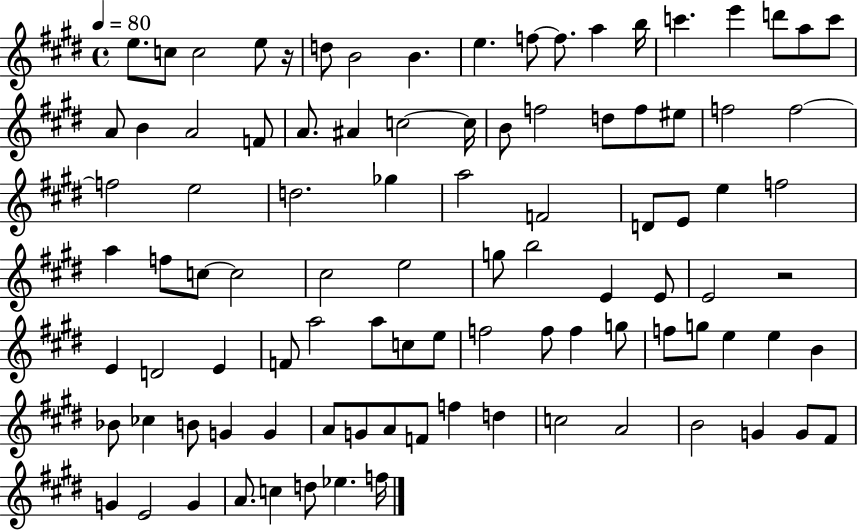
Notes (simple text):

E5/e. C5/e C5/h E5/e R/s D5/e B4/h B4/q. E5/q. F5/e F5/e. A5/q B5/s C6/q. E6/q D6/e A5/e C6/e A4/e B4/q A4/h F4/e A4/e. A#4/q C5/h C5/s B4/e F5/h D5/e F5/e E#5/e F5/h F5/h F5/h E5/h D5/h. Gb5/q A5/h F4/h D4/e E4/e E5/q F5/h A5/q F5/e C5/e C5/h C#5/h E5/h G5/e B5/h E4/q E4/e E4/h R/h E4/q D4/h E4/q F4/e A5/h A5/e C5/e E5/e F5/h F5/e F5/q G5/e F5/e G5/e E5/q E5/q B4/q Bb4/e Cb5/q B4/e G4/q G4/q A4/e G4/e A4/e F4/e F5/q D5/q C5/h A4/h B4/h G4/q G4/e F#4/e G4/q E4/h G4/q A4/e. C5/q D5/e Eb5/q. F5/s